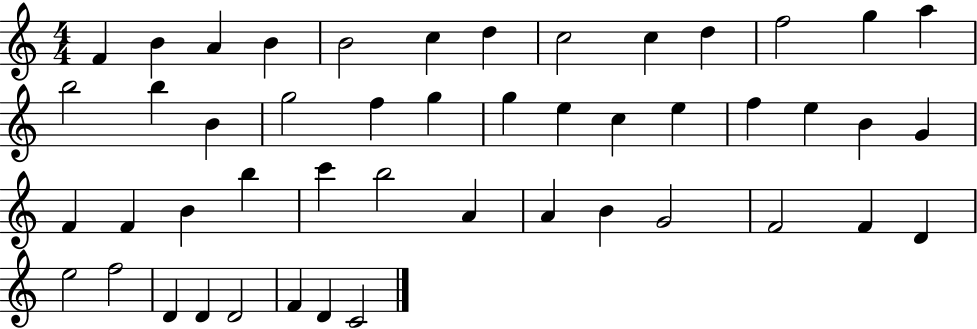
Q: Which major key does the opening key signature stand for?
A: C major